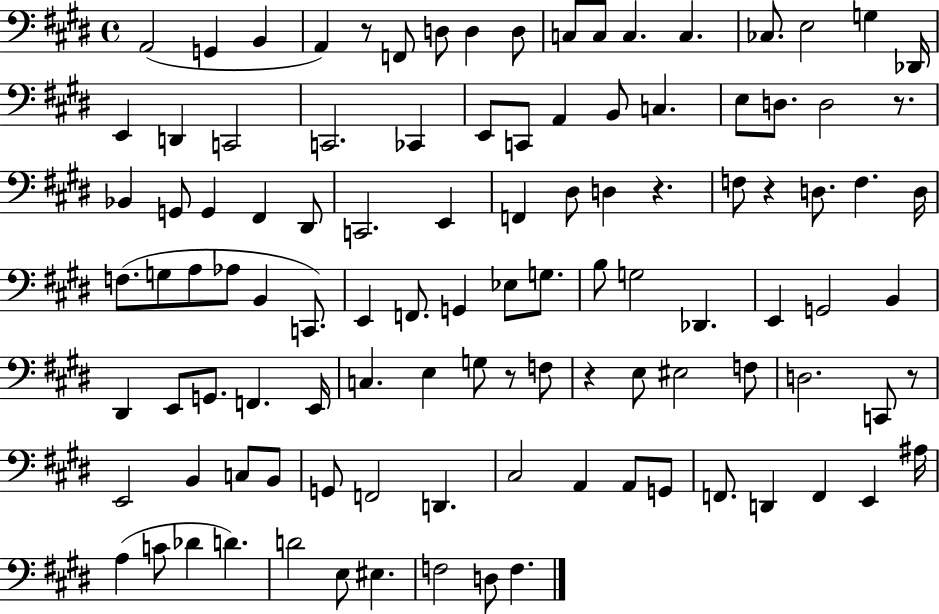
A2/h G2/q B2/q A2/q R/e F2/e D3/e D3/q D3/e C3/e C3/e C3/q. C3/q. Cb3/e. E3/h G3/q Db2/s E2/q D2/q C2/h C2/h. Cb2/q E2/e C2/e A2/q B2/e C3/q. E3/e D3/e. D3/h R/e. Bb2/q G2/e G2/q F#2/q D#2/e C2/h. E2/q F2/q D#3/e D3/q R/q. F3/e R/q D3/e. F3/q. D3/s F3/e. G3/e A3/e Ab3/e B2/q C2/e. E2/q F2/e. G2/q Eb3/e G3/e. B3/e G3/h Db2/q. E2/q G2/h B2/q D#2/q E2/e G2/e. F2/q. E2/s C3/q. E3/q G3/e R/e F3/e R/q E3/e E#3/h F3/e D3/h. C2/e R/e E2/h B2/q C3/e B2/e G2/e F2/h D2/q. C#3/h A2/q A2/e G2/e F2/e. D2/q F2/q E2/q A#3/s A3/q C4/e Db4/q D4/q. D4/h E3/e E#3/q. F3/h D3/e F3/q.